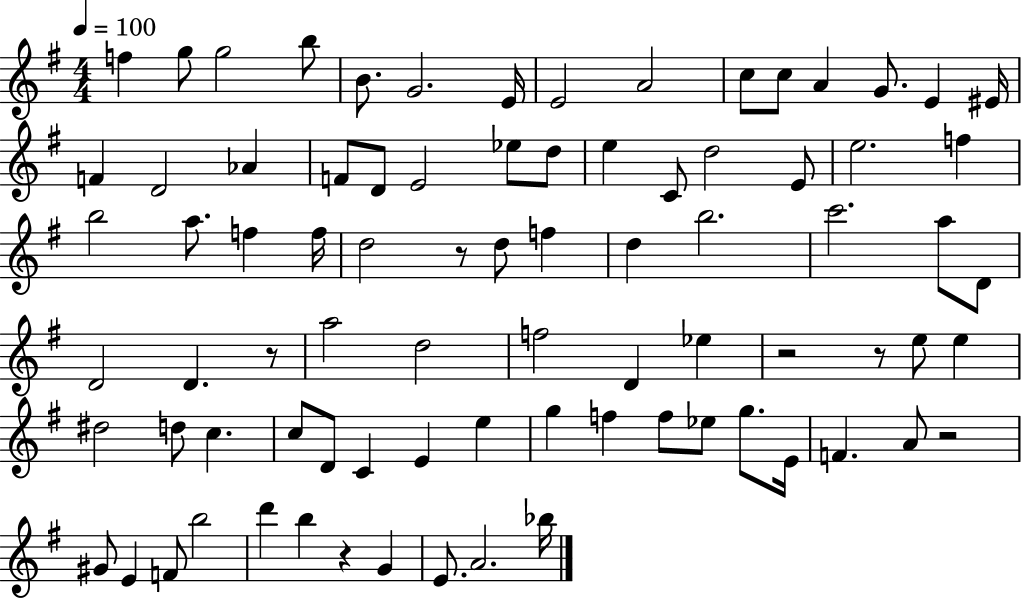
{
  \clef treble
  \numericTimeSignature
  \time 4/4
  \key g \major
  \tempo 4 = 100
  f''4 g''8 g''2 b''8 | b'8. g'2. e'16 | e'2 a'2 | c''8 c''8 a'4 g'8. e'4 eis'16 | \break f'4 d'2 aes'4 | f'8 d'8 e'2 ees''8 d''8 | e''4 c'8 d''2 e'8 | e''2. f''4 | \break b''2 a''8. f''4 f''16 | d''2 r8 d''8 f''4 | d''4 b''2. | c'''2. a''8 d'8 | \break d'2 d'4. r8 | a''2 d''2 | f''2 d'4 ees''4 | r2 r8 e''8 e''4 | \break dis''2 d''8 c''4. | c''8 d'8 c'4 e'4 e''4 | g''4 f''4 f''8 ees''8 g''8. e'16 | f'4. a'8 r2 | \break gis'8 e'4 f'8 b''2 | d'''4 b''4 r4 g'4 | e'8. a'2. bes''16 | \bar "|."
}